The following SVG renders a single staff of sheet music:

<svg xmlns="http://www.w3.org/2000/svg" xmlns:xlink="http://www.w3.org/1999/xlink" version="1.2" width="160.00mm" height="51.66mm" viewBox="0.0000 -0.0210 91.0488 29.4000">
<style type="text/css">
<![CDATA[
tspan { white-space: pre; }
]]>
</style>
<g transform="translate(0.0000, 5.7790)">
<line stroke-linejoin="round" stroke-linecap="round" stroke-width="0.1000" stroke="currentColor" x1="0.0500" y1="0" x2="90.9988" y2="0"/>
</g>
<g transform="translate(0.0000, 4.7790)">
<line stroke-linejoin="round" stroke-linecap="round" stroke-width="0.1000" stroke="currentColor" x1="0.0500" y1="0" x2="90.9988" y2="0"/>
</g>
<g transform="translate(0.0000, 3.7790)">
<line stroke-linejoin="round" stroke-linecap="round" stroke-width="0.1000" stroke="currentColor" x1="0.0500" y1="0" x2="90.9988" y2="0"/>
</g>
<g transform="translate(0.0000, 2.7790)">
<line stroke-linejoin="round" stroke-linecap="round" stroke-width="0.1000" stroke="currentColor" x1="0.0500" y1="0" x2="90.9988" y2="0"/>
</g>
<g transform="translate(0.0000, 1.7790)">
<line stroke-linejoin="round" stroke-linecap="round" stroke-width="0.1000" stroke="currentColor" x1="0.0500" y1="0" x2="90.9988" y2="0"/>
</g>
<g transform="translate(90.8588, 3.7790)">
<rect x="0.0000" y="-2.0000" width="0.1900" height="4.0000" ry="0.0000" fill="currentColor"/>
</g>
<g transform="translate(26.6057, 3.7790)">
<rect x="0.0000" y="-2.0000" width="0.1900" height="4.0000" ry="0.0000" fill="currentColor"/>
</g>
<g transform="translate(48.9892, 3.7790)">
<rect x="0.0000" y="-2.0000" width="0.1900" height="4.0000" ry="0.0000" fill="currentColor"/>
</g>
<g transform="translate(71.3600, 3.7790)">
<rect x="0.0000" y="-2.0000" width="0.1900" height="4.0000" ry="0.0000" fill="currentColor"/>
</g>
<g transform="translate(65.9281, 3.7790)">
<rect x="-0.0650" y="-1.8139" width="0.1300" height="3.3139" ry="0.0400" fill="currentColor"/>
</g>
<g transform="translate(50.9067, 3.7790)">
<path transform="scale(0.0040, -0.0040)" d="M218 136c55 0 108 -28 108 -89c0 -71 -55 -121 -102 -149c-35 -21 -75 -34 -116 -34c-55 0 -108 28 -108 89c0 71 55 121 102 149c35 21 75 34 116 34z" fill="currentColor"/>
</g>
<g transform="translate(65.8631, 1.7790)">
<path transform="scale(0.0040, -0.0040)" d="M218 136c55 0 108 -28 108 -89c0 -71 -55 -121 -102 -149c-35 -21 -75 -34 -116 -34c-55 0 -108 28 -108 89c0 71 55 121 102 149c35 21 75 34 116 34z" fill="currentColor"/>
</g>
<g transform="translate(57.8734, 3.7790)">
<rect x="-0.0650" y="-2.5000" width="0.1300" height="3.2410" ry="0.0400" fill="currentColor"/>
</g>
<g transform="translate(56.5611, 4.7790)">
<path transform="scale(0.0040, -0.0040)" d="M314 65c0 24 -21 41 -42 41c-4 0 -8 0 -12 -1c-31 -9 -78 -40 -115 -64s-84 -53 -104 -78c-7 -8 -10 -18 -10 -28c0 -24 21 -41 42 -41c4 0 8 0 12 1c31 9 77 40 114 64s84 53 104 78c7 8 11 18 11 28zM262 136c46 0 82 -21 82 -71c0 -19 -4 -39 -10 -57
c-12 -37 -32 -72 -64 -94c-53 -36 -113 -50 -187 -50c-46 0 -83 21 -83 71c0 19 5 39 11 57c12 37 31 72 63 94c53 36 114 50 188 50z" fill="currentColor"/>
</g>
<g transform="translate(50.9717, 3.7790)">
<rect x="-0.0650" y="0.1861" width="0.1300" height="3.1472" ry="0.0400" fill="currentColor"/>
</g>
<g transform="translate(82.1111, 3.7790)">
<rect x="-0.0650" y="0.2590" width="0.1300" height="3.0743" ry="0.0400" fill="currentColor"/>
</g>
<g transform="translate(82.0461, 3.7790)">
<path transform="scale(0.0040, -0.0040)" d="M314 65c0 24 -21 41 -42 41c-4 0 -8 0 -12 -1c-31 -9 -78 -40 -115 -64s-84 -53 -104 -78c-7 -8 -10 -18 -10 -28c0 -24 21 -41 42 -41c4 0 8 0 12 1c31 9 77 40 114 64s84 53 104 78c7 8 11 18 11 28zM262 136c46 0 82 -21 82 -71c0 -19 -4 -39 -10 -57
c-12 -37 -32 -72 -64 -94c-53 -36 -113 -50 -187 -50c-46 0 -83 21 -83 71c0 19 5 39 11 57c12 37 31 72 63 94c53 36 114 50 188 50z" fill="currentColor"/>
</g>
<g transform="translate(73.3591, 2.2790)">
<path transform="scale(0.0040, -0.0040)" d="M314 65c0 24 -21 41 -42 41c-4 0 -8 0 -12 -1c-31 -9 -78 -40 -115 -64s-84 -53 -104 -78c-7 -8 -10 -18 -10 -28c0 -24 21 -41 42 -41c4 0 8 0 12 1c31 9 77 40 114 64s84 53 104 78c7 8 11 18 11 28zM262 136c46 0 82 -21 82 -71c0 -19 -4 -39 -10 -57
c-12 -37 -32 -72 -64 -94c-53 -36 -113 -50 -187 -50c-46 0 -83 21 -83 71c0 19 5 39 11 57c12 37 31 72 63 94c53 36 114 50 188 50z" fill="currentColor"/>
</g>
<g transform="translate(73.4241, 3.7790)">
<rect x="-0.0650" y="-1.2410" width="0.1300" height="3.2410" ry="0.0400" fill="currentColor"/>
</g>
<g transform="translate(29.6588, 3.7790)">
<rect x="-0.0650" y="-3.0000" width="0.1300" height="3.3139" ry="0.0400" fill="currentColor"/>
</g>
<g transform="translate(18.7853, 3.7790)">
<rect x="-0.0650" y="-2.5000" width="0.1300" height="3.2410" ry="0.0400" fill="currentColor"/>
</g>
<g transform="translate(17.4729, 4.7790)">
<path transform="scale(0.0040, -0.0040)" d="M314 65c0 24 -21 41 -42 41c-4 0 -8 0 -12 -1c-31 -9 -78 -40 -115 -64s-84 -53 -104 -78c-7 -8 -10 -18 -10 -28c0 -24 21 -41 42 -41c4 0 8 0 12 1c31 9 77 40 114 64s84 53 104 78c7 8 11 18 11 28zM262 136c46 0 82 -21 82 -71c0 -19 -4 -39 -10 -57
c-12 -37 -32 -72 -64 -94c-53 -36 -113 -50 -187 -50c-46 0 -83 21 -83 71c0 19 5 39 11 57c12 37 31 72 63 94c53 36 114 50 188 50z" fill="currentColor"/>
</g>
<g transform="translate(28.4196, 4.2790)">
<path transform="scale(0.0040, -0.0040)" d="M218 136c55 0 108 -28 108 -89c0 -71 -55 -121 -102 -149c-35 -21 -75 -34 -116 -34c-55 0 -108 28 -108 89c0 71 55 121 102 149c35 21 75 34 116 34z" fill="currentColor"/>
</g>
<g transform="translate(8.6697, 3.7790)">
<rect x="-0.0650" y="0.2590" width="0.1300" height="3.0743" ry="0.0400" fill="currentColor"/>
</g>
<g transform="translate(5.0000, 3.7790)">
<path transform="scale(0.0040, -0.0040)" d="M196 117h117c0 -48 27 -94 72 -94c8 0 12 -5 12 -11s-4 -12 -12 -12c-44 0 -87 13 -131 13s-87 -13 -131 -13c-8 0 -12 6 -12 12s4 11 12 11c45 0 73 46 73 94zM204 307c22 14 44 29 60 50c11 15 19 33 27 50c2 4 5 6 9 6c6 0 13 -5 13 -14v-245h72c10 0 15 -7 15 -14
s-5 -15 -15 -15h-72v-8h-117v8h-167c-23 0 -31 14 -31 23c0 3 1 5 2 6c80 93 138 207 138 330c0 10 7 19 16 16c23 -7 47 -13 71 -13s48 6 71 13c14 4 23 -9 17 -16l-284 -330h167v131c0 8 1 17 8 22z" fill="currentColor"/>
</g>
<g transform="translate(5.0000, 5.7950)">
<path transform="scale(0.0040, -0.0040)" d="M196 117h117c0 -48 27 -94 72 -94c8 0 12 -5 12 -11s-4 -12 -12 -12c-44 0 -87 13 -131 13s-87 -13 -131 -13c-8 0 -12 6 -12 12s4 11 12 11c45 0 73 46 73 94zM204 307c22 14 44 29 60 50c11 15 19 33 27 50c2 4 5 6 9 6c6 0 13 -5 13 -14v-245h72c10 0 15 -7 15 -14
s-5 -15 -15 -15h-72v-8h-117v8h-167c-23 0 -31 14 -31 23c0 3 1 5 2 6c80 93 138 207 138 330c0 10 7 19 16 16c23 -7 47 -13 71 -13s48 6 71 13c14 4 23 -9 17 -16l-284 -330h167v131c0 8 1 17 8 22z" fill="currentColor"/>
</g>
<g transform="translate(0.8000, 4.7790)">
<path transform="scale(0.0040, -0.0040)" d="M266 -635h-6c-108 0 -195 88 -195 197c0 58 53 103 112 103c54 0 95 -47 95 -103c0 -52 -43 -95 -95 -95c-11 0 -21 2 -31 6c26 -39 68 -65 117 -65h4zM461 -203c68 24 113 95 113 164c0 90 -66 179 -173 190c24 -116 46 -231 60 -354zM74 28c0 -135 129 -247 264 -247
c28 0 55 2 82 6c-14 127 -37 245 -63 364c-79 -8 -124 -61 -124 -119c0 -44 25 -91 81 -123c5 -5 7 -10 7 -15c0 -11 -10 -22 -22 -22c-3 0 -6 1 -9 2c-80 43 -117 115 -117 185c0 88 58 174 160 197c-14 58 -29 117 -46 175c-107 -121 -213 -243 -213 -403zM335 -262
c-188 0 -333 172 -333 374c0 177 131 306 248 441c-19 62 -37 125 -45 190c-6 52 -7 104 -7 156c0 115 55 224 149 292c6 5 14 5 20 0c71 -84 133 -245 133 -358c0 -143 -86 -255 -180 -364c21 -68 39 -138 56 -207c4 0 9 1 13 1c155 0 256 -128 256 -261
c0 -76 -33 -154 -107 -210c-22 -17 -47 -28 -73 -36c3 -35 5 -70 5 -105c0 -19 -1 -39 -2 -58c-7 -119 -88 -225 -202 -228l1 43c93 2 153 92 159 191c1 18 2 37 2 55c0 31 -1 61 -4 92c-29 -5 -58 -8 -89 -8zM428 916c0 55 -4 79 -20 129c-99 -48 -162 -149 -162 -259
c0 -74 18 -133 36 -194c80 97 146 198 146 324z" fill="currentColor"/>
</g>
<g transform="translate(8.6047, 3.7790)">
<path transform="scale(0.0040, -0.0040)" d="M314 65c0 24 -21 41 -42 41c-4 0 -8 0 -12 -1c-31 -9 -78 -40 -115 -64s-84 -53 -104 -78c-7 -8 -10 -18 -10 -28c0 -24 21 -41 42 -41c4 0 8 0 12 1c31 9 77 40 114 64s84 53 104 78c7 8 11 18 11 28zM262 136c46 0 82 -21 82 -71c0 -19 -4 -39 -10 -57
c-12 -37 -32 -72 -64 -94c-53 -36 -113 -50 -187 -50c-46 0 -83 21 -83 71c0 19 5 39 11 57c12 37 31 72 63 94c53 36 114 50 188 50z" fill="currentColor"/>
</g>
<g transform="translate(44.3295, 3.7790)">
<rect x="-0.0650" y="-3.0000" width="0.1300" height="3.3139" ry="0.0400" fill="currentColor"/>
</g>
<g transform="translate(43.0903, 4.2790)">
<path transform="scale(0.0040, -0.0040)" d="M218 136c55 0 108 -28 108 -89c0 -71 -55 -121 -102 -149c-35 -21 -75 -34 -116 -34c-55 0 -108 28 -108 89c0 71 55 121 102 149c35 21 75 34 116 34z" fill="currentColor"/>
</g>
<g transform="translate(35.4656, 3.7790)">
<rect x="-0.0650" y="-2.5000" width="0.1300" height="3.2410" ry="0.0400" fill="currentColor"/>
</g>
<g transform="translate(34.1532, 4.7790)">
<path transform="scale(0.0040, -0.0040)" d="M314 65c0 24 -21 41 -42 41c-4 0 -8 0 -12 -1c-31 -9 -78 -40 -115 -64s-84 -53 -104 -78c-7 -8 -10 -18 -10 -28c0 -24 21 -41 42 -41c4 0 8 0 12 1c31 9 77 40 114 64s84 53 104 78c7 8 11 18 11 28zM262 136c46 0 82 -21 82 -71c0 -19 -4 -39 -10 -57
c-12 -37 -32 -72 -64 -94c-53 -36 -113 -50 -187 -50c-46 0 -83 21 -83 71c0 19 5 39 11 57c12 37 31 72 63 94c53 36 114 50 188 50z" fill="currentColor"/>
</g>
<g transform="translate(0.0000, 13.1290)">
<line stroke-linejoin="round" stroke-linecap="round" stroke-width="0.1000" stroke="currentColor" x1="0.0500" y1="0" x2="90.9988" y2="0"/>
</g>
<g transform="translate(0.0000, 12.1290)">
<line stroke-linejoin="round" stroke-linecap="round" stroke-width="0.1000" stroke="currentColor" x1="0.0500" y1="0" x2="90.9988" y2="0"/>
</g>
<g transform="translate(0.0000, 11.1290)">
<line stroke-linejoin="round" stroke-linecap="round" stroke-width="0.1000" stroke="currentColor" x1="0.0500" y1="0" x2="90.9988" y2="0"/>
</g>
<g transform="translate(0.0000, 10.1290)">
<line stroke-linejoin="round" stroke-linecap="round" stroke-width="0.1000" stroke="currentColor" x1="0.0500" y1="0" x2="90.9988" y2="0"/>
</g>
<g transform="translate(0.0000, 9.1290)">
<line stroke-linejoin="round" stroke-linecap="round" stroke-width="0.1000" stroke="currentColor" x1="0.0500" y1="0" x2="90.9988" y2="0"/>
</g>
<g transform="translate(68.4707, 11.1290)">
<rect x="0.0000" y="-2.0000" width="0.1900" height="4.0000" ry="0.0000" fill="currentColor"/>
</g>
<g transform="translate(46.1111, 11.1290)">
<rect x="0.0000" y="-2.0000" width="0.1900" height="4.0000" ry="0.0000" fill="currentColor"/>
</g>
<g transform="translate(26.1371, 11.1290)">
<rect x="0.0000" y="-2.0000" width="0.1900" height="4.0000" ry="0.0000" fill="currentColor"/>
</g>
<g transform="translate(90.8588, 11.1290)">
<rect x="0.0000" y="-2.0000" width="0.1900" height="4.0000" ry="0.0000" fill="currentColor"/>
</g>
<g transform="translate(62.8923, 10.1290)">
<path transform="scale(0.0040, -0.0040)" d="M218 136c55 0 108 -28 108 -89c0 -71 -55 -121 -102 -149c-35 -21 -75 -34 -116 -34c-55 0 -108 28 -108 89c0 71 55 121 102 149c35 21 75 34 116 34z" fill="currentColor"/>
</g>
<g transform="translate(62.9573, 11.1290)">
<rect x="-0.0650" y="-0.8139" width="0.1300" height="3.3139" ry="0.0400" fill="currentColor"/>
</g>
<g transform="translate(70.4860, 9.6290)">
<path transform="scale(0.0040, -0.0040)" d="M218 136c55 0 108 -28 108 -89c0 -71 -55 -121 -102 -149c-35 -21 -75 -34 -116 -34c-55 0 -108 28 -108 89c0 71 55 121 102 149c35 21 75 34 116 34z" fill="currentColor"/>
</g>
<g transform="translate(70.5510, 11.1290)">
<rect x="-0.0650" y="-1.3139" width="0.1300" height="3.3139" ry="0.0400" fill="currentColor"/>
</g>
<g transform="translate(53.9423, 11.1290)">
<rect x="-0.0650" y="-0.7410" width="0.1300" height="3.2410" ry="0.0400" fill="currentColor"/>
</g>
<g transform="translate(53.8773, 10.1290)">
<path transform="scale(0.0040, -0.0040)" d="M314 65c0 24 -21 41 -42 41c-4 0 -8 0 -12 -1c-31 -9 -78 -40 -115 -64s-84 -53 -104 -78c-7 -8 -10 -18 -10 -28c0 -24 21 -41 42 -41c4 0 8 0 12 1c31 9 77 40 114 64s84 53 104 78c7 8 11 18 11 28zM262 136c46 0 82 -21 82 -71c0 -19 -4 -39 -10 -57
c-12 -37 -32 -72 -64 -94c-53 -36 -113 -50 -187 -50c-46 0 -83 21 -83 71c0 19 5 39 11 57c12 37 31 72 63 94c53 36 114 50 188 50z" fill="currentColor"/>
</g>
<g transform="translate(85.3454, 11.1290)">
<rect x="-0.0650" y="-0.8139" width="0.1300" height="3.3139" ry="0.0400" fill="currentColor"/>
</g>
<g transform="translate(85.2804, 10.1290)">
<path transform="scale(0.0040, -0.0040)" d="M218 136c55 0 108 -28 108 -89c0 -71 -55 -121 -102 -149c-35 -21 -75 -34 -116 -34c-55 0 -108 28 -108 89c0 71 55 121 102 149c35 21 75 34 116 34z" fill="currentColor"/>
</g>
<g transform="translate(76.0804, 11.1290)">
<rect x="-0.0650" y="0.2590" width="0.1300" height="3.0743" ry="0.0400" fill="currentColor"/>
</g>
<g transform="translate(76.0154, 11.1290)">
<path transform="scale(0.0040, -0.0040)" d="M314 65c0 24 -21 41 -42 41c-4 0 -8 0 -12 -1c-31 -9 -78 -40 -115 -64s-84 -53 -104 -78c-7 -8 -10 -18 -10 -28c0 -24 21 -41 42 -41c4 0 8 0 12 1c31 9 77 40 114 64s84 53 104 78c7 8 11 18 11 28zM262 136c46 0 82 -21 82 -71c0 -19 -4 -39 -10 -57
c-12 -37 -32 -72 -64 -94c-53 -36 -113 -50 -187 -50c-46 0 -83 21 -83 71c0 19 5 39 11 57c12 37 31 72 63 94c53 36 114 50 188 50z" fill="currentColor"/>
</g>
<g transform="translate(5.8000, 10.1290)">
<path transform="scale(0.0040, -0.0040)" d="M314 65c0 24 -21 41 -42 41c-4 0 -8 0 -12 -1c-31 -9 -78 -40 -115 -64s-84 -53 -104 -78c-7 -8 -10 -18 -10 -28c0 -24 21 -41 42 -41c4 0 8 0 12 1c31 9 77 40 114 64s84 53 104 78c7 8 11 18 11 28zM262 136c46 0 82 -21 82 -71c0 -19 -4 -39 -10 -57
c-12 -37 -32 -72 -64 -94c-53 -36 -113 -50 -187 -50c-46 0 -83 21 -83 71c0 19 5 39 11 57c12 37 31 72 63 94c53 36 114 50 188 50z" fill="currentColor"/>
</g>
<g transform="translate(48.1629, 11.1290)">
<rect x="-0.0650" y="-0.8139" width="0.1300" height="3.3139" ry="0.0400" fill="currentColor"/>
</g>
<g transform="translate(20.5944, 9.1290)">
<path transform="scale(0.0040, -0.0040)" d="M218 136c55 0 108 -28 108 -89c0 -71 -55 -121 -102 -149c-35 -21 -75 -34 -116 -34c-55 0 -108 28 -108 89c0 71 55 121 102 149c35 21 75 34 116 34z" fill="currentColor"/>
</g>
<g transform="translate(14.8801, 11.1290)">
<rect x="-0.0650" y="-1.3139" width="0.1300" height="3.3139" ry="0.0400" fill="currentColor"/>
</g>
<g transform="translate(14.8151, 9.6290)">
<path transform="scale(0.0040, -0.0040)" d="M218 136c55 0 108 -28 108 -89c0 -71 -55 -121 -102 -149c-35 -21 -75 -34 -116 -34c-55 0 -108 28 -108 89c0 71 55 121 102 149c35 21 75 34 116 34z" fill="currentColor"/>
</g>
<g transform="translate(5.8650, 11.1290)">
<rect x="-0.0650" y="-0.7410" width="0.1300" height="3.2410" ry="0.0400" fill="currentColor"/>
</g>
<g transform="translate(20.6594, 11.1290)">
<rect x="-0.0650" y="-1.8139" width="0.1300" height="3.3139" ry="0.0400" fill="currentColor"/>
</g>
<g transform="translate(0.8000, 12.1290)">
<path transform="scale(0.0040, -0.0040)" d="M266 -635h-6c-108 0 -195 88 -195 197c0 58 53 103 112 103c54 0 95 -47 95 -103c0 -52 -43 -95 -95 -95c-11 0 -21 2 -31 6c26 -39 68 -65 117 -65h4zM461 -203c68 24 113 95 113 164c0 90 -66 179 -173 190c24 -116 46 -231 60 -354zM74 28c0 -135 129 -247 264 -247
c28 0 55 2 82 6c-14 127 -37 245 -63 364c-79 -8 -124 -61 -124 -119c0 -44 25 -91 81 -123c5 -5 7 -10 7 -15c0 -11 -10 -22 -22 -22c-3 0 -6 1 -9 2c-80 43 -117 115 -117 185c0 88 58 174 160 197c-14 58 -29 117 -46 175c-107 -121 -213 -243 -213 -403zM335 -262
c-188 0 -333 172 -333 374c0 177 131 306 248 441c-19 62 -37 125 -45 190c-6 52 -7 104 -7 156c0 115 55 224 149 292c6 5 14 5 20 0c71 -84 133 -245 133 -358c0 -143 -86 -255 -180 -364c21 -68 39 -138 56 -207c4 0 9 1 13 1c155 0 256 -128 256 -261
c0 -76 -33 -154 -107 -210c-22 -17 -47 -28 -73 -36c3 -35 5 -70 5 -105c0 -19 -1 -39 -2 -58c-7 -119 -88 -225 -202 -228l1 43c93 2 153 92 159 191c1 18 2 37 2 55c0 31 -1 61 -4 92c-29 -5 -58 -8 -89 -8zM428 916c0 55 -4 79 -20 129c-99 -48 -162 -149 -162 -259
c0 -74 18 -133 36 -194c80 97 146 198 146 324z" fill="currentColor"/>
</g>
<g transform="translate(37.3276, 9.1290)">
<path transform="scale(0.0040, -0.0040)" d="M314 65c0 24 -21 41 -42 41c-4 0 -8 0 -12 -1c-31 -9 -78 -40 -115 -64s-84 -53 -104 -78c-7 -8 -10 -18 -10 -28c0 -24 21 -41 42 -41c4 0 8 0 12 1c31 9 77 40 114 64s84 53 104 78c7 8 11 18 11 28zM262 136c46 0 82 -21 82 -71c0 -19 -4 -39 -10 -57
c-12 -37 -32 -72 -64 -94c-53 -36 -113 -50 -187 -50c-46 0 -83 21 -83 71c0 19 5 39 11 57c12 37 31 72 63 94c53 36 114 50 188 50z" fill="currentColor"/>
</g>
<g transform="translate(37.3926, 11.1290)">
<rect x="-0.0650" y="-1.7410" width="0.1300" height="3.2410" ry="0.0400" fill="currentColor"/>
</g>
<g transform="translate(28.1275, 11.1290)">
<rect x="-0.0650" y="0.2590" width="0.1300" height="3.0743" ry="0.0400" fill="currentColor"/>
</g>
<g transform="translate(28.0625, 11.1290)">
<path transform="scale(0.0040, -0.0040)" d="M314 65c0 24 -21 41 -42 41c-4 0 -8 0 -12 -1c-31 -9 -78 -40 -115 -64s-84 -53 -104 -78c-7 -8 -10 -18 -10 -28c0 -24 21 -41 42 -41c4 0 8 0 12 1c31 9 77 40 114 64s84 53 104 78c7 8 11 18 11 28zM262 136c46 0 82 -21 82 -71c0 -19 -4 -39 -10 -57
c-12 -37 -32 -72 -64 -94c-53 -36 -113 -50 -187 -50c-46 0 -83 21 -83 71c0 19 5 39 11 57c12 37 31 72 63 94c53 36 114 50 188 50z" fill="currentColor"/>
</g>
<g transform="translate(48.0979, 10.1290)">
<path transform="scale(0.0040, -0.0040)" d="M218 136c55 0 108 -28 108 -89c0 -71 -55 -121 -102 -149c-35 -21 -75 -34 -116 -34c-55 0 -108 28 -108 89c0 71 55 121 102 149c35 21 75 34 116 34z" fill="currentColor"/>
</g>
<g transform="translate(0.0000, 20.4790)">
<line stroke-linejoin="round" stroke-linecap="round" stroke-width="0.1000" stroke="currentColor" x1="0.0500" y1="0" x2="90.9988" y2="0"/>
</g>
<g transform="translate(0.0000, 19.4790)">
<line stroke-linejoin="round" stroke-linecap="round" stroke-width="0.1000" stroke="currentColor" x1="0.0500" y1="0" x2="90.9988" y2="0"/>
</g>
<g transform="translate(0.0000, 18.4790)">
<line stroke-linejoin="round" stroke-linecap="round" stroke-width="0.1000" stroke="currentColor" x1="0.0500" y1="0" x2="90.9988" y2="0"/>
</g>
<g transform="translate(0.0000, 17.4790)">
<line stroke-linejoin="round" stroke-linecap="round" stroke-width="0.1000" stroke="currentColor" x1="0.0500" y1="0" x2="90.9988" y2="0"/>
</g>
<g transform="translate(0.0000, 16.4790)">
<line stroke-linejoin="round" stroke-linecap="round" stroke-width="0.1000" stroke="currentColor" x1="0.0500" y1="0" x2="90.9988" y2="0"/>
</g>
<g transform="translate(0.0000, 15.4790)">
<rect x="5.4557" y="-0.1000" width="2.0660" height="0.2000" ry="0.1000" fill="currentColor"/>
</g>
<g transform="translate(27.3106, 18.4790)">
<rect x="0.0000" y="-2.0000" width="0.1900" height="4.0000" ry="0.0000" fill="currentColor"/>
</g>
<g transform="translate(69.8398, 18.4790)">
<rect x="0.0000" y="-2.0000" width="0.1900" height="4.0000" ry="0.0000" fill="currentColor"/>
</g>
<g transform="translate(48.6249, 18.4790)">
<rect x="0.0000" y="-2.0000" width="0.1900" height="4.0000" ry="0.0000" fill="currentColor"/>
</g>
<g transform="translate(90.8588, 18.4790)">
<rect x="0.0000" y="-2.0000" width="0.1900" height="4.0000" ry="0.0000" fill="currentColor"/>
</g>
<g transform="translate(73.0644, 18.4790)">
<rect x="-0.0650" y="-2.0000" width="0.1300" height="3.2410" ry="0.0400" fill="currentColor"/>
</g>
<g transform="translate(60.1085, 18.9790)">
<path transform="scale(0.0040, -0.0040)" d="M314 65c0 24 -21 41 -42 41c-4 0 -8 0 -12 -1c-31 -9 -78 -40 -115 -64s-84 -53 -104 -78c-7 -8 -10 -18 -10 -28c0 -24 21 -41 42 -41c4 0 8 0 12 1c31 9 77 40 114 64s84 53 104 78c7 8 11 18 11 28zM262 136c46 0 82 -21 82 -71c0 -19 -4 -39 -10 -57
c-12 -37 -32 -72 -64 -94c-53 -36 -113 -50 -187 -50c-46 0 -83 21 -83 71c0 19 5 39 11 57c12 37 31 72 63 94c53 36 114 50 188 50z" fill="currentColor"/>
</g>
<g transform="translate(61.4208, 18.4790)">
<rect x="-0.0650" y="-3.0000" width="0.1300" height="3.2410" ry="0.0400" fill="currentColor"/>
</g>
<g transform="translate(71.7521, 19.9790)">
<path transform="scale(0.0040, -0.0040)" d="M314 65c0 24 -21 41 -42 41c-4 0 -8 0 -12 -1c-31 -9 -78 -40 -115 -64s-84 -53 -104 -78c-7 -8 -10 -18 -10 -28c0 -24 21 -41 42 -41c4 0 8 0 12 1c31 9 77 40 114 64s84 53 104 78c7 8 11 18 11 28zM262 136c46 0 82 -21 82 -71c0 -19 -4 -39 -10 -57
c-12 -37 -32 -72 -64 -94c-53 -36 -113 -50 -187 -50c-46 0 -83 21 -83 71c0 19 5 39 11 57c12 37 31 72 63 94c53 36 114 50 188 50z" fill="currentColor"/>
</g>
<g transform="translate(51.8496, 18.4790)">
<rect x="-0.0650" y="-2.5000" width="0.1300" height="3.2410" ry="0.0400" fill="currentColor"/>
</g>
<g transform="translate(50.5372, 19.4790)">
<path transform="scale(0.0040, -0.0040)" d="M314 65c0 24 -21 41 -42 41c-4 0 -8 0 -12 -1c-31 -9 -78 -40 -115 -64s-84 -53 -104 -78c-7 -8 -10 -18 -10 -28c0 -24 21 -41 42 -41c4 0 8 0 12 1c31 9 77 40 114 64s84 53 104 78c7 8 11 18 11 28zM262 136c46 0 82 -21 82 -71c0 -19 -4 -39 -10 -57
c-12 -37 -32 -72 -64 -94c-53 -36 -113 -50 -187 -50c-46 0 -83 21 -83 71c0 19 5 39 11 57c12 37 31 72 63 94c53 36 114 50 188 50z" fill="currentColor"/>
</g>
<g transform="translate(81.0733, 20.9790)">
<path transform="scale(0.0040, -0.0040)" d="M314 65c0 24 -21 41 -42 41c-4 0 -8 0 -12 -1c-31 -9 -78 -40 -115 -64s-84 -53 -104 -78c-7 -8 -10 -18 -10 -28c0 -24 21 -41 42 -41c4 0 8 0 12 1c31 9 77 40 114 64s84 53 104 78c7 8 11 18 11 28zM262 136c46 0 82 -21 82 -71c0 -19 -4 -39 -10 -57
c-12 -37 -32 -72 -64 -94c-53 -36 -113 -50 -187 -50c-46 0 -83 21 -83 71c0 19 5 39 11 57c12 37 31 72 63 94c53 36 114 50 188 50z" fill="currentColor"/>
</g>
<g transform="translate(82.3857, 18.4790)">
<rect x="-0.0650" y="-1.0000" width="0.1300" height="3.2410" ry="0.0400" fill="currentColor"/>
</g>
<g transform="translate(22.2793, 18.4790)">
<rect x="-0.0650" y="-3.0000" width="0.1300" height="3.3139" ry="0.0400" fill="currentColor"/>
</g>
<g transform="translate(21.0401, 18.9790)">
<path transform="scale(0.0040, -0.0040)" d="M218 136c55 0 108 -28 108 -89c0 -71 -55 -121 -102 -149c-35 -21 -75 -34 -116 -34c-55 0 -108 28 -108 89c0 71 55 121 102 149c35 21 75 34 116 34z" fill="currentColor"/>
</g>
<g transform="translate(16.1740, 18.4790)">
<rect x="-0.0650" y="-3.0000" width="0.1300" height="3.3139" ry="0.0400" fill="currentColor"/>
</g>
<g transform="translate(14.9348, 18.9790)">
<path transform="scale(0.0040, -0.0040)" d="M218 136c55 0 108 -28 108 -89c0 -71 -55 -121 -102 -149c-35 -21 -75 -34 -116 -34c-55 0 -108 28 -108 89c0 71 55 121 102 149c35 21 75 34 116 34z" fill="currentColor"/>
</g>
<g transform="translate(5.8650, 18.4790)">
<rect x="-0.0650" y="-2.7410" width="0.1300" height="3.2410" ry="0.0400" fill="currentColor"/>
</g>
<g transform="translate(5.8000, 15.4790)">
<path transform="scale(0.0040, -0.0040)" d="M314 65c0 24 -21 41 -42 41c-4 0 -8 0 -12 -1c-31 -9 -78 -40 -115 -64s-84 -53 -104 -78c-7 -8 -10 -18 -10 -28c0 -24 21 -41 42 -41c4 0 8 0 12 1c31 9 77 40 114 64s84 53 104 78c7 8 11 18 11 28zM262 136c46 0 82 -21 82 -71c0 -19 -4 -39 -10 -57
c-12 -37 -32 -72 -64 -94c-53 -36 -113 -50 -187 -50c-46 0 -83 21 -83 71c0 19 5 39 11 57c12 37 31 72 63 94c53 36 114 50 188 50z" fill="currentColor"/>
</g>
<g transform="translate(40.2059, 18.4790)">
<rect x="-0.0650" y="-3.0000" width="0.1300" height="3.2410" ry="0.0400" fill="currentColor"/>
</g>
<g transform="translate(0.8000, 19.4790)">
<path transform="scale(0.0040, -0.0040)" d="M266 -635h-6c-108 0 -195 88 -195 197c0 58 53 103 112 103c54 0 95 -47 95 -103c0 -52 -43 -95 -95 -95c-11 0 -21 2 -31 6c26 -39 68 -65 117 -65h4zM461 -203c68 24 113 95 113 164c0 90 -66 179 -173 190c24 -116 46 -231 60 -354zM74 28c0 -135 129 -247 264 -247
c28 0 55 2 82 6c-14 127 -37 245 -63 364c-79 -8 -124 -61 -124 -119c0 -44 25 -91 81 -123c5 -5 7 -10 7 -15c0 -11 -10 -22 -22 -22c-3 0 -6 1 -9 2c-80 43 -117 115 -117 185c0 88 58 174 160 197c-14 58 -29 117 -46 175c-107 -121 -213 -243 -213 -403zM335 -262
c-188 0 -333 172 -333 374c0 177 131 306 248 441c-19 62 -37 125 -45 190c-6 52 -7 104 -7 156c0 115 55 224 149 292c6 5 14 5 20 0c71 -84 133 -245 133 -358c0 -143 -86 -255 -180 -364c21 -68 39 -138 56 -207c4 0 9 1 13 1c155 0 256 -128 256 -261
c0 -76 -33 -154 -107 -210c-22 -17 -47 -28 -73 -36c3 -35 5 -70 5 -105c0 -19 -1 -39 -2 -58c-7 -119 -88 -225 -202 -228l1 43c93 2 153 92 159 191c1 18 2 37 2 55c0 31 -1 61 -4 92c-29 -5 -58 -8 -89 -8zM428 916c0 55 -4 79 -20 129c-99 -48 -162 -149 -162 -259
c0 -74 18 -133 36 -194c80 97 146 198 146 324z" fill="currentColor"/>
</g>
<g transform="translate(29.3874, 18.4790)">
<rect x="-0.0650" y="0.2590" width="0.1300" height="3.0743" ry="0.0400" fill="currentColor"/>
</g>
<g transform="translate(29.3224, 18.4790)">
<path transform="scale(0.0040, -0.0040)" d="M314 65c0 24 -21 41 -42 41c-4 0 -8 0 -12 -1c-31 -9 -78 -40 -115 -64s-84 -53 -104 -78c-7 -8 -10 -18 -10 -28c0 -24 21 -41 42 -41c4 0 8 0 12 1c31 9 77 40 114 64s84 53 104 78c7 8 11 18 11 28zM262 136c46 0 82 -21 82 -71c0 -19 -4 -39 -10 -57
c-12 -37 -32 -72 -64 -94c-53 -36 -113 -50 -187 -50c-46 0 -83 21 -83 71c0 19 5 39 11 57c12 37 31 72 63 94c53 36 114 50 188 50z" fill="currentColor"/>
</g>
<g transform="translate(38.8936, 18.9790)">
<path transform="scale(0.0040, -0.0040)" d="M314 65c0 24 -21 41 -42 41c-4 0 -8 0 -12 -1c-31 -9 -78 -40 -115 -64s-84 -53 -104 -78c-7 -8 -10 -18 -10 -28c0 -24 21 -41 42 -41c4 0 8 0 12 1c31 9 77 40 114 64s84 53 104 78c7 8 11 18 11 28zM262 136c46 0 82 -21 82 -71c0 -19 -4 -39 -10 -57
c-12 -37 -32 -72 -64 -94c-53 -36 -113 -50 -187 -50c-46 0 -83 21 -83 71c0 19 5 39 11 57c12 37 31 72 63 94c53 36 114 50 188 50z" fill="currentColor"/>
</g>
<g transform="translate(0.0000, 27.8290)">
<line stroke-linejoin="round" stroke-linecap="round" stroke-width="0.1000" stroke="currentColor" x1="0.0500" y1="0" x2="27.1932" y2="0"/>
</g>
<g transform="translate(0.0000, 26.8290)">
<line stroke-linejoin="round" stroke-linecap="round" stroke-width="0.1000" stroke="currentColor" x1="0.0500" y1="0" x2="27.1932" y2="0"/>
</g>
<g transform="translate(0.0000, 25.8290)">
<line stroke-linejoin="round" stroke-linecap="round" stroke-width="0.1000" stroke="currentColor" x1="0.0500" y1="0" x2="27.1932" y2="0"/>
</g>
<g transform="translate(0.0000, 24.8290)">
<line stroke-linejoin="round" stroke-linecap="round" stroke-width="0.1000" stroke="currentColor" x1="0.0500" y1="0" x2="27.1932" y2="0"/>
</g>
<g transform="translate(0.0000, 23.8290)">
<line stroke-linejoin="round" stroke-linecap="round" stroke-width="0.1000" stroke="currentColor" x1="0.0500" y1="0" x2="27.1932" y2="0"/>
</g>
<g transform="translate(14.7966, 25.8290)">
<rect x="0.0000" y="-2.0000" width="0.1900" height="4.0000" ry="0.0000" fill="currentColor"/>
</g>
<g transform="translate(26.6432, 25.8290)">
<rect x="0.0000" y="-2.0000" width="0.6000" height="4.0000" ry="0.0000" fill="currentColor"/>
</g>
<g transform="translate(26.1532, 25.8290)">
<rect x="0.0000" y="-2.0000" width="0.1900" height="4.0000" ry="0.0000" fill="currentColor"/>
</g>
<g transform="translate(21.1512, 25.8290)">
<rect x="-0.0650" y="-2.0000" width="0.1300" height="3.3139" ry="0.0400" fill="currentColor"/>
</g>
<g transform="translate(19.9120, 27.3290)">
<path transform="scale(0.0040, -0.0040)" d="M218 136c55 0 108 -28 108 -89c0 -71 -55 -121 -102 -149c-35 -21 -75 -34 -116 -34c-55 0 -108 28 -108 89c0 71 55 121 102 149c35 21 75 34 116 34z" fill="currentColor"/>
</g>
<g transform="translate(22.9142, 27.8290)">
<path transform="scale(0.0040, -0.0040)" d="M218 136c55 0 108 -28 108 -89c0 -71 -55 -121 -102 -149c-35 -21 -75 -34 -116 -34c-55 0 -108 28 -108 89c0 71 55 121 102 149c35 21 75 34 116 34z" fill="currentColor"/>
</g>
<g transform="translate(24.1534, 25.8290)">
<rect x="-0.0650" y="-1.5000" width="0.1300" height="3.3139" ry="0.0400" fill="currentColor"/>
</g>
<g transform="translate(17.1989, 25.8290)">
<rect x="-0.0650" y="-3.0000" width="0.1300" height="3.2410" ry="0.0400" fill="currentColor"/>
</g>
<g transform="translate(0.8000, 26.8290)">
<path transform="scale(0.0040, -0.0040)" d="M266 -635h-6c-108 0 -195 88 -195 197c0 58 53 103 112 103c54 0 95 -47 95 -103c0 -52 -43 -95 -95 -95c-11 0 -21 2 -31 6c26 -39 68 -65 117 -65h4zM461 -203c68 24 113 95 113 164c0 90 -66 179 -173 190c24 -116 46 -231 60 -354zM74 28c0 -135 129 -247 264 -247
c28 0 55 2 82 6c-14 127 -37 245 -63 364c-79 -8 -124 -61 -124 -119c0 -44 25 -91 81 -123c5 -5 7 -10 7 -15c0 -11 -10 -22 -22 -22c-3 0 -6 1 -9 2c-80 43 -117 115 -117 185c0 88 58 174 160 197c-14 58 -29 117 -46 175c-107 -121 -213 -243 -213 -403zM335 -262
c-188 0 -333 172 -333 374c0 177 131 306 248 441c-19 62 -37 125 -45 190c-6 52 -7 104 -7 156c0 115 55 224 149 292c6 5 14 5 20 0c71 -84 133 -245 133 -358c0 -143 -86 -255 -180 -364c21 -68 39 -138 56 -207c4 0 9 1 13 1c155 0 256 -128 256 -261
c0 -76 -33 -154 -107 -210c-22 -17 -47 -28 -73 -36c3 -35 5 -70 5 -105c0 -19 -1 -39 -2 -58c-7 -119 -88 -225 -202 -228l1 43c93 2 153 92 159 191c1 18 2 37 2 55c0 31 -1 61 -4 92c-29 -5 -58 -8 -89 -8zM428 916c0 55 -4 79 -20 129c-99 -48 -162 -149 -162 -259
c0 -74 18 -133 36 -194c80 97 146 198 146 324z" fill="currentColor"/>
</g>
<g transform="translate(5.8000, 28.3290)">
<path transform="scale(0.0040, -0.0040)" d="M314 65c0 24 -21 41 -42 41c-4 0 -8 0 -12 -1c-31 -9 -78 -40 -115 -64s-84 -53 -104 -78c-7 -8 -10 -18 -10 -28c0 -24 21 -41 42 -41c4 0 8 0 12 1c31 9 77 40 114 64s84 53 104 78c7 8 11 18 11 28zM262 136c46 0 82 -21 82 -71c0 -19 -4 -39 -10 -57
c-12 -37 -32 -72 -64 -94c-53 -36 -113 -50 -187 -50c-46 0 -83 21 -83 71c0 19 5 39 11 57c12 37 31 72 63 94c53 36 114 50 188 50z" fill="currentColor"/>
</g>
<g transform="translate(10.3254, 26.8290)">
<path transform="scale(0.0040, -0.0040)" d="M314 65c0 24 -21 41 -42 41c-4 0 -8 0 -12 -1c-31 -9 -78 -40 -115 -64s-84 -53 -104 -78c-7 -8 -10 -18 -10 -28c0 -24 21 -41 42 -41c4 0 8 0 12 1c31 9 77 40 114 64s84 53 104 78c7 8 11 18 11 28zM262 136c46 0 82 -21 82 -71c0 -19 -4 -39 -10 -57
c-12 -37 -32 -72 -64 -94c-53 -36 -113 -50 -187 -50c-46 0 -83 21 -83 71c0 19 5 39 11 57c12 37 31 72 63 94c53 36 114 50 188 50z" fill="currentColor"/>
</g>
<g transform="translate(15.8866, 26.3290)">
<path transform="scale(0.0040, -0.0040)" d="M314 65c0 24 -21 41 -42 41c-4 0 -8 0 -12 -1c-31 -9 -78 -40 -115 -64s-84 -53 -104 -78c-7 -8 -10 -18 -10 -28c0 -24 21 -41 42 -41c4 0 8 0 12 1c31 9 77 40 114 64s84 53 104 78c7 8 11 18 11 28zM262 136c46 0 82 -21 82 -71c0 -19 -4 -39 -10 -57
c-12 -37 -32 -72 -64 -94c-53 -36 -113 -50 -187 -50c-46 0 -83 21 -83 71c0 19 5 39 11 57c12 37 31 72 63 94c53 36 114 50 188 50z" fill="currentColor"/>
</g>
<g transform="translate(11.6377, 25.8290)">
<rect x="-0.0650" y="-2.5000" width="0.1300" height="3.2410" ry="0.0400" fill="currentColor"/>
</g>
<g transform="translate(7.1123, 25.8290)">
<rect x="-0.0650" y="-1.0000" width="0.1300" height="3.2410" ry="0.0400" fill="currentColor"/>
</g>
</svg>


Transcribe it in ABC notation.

X:1
T:
M:4/4
L:1/8
K:C
B4 G4 | A2 G4 A2 | B2 G4 f2 | e4 B4 |
d4 e2 f2 | B4 f4 | d2 d4 d2 | e2 B4 d2 |
a4 A2 A2 | B4 A4 | G4 A4 | F4 D4 |
D4 G4 | A4 F2 E2 |]